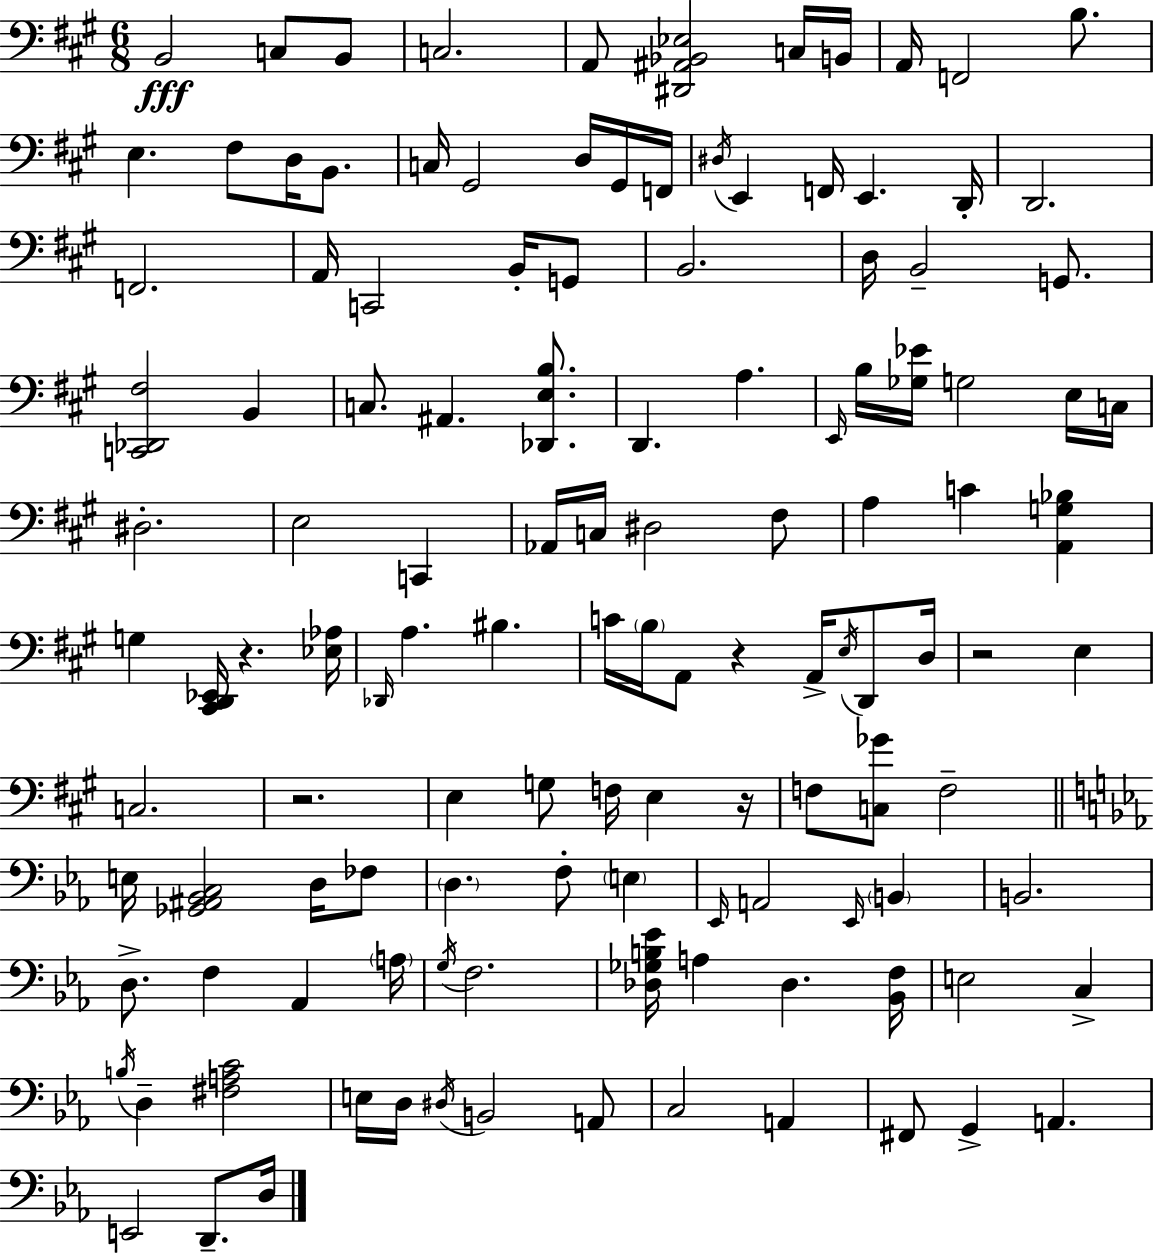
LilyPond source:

{
  \clef bass
  \numericTimeSignature
  \time 6/8
  \key a \major
  b,2\fff c8 b,8 | c2. | a,8 <dis, ais, bes, ees>2 c16 b,16 | a,16 f,2 b8. | \break e4. fis8 d16 b,8. | c16 gis,2 d16 gis,16 f,16 | \acciaccatura { dis16 } e,4 f,16 e,4. d,16-. | d,2. | \break f,2. | a,16 c,2 b,16-. g,8 | b,2. | d16 b,2-- g,8. | \break <c, des, fis>2 b,4 | c8. ais,4. <des, e b>8. | d,4. a4. | \grace { e,16 } b16 <ges ees'>16 g2 e16 c16 | \break dis2.-. | e2 c,4 | aes,16 c16 dis2 fis8 | a4 c'4 <a, g bes>4 | \break g4 <cis, d, ees,>16 r4. <ees aes>16 | \grace { des,16 } a4. bis4. | c'16 \parenthesize b16 a,8 r4 a,16-> \acciaccatura { e16 } d,8 d16 | r2 e4 | \break c2. | r2. | e4 g8 f16 e4 r16 | f8 <c ges'>8 f2-- | \break \bar "||" \break \key c \minor e16 <ges, ais, bes, c>2 d16 fes8 | \parenthesize d4. f8-. \parenthesize e4 | \grace { ees,16 } a,2 \grace { ees,16 } \parenthesize b,4 | b,2. | \break d8.-> f4 aes,4 \parenthesize a16 | \acciaccatura { g16 } f2. | <des ges b ees'>16 a4 des4. <bes, f>16 | e2 c4-> | \break \acciaccatura { b16 } d4-- <fis a c'>2 | e16 d16 \acciaccatura { dis16 } b,2 a,8 | c2 a,4 | fis,8 g,4-> a,4. | \break e,2 d,8.-- d16 | \bar "|."
}